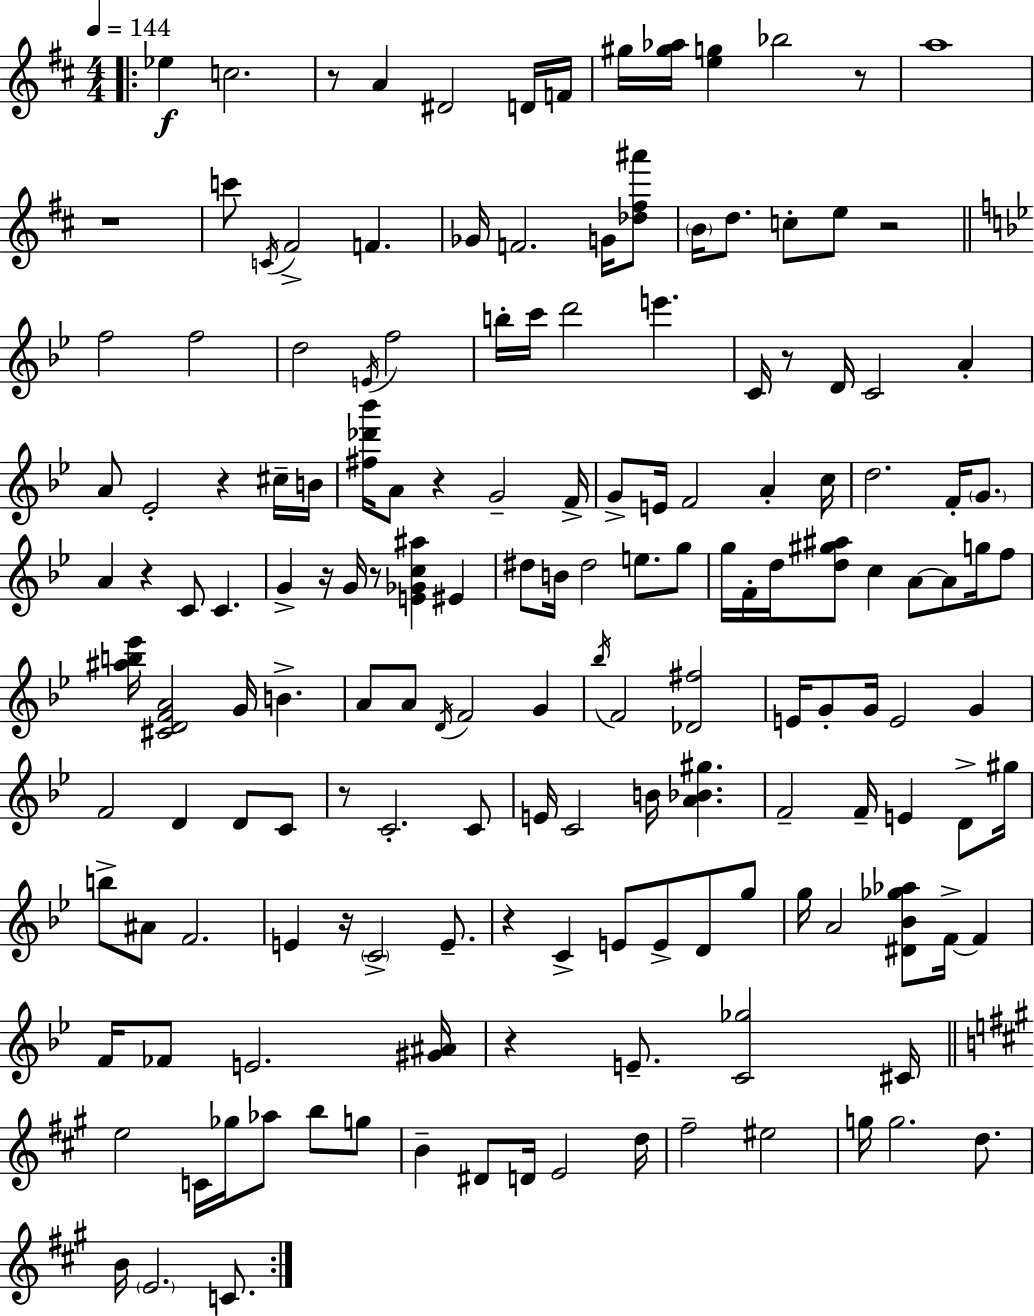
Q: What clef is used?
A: treble